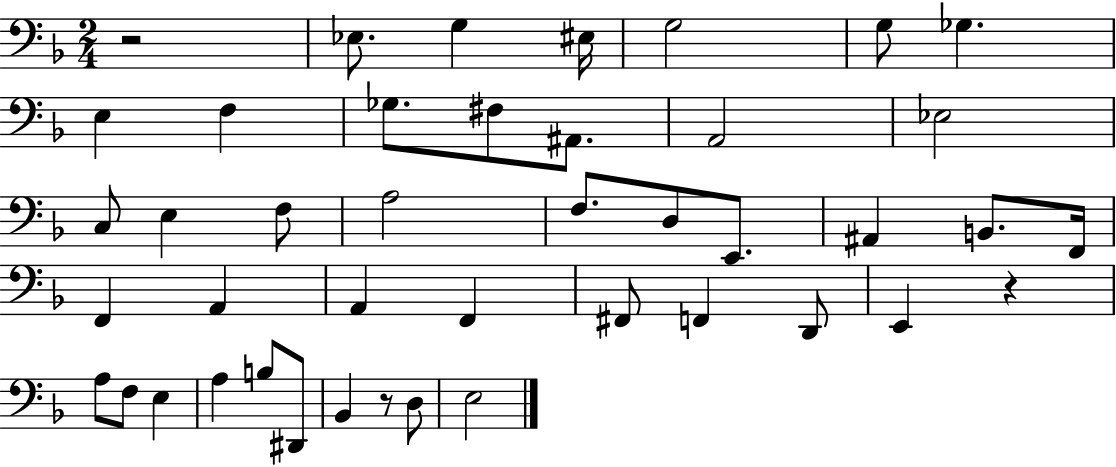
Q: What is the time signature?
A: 2/4